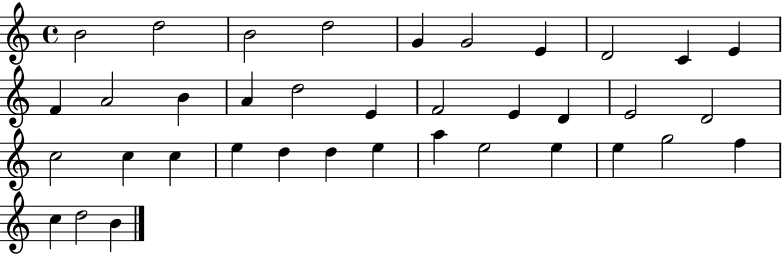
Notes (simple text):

B4/h D5/h B4/h D5/h G4/q G4/h E4/q D4/h C4/q E4/q F4/q A4/h B4/q A4/q D5/h E4/q F4/h E4/q D4/q E4/h D4/h C5/h C5/q C5/q E5/q D5/q D5/q E5/q A5/q E5/h E5/q E5/q G5/h F5/q C5/q D5/h B4/q